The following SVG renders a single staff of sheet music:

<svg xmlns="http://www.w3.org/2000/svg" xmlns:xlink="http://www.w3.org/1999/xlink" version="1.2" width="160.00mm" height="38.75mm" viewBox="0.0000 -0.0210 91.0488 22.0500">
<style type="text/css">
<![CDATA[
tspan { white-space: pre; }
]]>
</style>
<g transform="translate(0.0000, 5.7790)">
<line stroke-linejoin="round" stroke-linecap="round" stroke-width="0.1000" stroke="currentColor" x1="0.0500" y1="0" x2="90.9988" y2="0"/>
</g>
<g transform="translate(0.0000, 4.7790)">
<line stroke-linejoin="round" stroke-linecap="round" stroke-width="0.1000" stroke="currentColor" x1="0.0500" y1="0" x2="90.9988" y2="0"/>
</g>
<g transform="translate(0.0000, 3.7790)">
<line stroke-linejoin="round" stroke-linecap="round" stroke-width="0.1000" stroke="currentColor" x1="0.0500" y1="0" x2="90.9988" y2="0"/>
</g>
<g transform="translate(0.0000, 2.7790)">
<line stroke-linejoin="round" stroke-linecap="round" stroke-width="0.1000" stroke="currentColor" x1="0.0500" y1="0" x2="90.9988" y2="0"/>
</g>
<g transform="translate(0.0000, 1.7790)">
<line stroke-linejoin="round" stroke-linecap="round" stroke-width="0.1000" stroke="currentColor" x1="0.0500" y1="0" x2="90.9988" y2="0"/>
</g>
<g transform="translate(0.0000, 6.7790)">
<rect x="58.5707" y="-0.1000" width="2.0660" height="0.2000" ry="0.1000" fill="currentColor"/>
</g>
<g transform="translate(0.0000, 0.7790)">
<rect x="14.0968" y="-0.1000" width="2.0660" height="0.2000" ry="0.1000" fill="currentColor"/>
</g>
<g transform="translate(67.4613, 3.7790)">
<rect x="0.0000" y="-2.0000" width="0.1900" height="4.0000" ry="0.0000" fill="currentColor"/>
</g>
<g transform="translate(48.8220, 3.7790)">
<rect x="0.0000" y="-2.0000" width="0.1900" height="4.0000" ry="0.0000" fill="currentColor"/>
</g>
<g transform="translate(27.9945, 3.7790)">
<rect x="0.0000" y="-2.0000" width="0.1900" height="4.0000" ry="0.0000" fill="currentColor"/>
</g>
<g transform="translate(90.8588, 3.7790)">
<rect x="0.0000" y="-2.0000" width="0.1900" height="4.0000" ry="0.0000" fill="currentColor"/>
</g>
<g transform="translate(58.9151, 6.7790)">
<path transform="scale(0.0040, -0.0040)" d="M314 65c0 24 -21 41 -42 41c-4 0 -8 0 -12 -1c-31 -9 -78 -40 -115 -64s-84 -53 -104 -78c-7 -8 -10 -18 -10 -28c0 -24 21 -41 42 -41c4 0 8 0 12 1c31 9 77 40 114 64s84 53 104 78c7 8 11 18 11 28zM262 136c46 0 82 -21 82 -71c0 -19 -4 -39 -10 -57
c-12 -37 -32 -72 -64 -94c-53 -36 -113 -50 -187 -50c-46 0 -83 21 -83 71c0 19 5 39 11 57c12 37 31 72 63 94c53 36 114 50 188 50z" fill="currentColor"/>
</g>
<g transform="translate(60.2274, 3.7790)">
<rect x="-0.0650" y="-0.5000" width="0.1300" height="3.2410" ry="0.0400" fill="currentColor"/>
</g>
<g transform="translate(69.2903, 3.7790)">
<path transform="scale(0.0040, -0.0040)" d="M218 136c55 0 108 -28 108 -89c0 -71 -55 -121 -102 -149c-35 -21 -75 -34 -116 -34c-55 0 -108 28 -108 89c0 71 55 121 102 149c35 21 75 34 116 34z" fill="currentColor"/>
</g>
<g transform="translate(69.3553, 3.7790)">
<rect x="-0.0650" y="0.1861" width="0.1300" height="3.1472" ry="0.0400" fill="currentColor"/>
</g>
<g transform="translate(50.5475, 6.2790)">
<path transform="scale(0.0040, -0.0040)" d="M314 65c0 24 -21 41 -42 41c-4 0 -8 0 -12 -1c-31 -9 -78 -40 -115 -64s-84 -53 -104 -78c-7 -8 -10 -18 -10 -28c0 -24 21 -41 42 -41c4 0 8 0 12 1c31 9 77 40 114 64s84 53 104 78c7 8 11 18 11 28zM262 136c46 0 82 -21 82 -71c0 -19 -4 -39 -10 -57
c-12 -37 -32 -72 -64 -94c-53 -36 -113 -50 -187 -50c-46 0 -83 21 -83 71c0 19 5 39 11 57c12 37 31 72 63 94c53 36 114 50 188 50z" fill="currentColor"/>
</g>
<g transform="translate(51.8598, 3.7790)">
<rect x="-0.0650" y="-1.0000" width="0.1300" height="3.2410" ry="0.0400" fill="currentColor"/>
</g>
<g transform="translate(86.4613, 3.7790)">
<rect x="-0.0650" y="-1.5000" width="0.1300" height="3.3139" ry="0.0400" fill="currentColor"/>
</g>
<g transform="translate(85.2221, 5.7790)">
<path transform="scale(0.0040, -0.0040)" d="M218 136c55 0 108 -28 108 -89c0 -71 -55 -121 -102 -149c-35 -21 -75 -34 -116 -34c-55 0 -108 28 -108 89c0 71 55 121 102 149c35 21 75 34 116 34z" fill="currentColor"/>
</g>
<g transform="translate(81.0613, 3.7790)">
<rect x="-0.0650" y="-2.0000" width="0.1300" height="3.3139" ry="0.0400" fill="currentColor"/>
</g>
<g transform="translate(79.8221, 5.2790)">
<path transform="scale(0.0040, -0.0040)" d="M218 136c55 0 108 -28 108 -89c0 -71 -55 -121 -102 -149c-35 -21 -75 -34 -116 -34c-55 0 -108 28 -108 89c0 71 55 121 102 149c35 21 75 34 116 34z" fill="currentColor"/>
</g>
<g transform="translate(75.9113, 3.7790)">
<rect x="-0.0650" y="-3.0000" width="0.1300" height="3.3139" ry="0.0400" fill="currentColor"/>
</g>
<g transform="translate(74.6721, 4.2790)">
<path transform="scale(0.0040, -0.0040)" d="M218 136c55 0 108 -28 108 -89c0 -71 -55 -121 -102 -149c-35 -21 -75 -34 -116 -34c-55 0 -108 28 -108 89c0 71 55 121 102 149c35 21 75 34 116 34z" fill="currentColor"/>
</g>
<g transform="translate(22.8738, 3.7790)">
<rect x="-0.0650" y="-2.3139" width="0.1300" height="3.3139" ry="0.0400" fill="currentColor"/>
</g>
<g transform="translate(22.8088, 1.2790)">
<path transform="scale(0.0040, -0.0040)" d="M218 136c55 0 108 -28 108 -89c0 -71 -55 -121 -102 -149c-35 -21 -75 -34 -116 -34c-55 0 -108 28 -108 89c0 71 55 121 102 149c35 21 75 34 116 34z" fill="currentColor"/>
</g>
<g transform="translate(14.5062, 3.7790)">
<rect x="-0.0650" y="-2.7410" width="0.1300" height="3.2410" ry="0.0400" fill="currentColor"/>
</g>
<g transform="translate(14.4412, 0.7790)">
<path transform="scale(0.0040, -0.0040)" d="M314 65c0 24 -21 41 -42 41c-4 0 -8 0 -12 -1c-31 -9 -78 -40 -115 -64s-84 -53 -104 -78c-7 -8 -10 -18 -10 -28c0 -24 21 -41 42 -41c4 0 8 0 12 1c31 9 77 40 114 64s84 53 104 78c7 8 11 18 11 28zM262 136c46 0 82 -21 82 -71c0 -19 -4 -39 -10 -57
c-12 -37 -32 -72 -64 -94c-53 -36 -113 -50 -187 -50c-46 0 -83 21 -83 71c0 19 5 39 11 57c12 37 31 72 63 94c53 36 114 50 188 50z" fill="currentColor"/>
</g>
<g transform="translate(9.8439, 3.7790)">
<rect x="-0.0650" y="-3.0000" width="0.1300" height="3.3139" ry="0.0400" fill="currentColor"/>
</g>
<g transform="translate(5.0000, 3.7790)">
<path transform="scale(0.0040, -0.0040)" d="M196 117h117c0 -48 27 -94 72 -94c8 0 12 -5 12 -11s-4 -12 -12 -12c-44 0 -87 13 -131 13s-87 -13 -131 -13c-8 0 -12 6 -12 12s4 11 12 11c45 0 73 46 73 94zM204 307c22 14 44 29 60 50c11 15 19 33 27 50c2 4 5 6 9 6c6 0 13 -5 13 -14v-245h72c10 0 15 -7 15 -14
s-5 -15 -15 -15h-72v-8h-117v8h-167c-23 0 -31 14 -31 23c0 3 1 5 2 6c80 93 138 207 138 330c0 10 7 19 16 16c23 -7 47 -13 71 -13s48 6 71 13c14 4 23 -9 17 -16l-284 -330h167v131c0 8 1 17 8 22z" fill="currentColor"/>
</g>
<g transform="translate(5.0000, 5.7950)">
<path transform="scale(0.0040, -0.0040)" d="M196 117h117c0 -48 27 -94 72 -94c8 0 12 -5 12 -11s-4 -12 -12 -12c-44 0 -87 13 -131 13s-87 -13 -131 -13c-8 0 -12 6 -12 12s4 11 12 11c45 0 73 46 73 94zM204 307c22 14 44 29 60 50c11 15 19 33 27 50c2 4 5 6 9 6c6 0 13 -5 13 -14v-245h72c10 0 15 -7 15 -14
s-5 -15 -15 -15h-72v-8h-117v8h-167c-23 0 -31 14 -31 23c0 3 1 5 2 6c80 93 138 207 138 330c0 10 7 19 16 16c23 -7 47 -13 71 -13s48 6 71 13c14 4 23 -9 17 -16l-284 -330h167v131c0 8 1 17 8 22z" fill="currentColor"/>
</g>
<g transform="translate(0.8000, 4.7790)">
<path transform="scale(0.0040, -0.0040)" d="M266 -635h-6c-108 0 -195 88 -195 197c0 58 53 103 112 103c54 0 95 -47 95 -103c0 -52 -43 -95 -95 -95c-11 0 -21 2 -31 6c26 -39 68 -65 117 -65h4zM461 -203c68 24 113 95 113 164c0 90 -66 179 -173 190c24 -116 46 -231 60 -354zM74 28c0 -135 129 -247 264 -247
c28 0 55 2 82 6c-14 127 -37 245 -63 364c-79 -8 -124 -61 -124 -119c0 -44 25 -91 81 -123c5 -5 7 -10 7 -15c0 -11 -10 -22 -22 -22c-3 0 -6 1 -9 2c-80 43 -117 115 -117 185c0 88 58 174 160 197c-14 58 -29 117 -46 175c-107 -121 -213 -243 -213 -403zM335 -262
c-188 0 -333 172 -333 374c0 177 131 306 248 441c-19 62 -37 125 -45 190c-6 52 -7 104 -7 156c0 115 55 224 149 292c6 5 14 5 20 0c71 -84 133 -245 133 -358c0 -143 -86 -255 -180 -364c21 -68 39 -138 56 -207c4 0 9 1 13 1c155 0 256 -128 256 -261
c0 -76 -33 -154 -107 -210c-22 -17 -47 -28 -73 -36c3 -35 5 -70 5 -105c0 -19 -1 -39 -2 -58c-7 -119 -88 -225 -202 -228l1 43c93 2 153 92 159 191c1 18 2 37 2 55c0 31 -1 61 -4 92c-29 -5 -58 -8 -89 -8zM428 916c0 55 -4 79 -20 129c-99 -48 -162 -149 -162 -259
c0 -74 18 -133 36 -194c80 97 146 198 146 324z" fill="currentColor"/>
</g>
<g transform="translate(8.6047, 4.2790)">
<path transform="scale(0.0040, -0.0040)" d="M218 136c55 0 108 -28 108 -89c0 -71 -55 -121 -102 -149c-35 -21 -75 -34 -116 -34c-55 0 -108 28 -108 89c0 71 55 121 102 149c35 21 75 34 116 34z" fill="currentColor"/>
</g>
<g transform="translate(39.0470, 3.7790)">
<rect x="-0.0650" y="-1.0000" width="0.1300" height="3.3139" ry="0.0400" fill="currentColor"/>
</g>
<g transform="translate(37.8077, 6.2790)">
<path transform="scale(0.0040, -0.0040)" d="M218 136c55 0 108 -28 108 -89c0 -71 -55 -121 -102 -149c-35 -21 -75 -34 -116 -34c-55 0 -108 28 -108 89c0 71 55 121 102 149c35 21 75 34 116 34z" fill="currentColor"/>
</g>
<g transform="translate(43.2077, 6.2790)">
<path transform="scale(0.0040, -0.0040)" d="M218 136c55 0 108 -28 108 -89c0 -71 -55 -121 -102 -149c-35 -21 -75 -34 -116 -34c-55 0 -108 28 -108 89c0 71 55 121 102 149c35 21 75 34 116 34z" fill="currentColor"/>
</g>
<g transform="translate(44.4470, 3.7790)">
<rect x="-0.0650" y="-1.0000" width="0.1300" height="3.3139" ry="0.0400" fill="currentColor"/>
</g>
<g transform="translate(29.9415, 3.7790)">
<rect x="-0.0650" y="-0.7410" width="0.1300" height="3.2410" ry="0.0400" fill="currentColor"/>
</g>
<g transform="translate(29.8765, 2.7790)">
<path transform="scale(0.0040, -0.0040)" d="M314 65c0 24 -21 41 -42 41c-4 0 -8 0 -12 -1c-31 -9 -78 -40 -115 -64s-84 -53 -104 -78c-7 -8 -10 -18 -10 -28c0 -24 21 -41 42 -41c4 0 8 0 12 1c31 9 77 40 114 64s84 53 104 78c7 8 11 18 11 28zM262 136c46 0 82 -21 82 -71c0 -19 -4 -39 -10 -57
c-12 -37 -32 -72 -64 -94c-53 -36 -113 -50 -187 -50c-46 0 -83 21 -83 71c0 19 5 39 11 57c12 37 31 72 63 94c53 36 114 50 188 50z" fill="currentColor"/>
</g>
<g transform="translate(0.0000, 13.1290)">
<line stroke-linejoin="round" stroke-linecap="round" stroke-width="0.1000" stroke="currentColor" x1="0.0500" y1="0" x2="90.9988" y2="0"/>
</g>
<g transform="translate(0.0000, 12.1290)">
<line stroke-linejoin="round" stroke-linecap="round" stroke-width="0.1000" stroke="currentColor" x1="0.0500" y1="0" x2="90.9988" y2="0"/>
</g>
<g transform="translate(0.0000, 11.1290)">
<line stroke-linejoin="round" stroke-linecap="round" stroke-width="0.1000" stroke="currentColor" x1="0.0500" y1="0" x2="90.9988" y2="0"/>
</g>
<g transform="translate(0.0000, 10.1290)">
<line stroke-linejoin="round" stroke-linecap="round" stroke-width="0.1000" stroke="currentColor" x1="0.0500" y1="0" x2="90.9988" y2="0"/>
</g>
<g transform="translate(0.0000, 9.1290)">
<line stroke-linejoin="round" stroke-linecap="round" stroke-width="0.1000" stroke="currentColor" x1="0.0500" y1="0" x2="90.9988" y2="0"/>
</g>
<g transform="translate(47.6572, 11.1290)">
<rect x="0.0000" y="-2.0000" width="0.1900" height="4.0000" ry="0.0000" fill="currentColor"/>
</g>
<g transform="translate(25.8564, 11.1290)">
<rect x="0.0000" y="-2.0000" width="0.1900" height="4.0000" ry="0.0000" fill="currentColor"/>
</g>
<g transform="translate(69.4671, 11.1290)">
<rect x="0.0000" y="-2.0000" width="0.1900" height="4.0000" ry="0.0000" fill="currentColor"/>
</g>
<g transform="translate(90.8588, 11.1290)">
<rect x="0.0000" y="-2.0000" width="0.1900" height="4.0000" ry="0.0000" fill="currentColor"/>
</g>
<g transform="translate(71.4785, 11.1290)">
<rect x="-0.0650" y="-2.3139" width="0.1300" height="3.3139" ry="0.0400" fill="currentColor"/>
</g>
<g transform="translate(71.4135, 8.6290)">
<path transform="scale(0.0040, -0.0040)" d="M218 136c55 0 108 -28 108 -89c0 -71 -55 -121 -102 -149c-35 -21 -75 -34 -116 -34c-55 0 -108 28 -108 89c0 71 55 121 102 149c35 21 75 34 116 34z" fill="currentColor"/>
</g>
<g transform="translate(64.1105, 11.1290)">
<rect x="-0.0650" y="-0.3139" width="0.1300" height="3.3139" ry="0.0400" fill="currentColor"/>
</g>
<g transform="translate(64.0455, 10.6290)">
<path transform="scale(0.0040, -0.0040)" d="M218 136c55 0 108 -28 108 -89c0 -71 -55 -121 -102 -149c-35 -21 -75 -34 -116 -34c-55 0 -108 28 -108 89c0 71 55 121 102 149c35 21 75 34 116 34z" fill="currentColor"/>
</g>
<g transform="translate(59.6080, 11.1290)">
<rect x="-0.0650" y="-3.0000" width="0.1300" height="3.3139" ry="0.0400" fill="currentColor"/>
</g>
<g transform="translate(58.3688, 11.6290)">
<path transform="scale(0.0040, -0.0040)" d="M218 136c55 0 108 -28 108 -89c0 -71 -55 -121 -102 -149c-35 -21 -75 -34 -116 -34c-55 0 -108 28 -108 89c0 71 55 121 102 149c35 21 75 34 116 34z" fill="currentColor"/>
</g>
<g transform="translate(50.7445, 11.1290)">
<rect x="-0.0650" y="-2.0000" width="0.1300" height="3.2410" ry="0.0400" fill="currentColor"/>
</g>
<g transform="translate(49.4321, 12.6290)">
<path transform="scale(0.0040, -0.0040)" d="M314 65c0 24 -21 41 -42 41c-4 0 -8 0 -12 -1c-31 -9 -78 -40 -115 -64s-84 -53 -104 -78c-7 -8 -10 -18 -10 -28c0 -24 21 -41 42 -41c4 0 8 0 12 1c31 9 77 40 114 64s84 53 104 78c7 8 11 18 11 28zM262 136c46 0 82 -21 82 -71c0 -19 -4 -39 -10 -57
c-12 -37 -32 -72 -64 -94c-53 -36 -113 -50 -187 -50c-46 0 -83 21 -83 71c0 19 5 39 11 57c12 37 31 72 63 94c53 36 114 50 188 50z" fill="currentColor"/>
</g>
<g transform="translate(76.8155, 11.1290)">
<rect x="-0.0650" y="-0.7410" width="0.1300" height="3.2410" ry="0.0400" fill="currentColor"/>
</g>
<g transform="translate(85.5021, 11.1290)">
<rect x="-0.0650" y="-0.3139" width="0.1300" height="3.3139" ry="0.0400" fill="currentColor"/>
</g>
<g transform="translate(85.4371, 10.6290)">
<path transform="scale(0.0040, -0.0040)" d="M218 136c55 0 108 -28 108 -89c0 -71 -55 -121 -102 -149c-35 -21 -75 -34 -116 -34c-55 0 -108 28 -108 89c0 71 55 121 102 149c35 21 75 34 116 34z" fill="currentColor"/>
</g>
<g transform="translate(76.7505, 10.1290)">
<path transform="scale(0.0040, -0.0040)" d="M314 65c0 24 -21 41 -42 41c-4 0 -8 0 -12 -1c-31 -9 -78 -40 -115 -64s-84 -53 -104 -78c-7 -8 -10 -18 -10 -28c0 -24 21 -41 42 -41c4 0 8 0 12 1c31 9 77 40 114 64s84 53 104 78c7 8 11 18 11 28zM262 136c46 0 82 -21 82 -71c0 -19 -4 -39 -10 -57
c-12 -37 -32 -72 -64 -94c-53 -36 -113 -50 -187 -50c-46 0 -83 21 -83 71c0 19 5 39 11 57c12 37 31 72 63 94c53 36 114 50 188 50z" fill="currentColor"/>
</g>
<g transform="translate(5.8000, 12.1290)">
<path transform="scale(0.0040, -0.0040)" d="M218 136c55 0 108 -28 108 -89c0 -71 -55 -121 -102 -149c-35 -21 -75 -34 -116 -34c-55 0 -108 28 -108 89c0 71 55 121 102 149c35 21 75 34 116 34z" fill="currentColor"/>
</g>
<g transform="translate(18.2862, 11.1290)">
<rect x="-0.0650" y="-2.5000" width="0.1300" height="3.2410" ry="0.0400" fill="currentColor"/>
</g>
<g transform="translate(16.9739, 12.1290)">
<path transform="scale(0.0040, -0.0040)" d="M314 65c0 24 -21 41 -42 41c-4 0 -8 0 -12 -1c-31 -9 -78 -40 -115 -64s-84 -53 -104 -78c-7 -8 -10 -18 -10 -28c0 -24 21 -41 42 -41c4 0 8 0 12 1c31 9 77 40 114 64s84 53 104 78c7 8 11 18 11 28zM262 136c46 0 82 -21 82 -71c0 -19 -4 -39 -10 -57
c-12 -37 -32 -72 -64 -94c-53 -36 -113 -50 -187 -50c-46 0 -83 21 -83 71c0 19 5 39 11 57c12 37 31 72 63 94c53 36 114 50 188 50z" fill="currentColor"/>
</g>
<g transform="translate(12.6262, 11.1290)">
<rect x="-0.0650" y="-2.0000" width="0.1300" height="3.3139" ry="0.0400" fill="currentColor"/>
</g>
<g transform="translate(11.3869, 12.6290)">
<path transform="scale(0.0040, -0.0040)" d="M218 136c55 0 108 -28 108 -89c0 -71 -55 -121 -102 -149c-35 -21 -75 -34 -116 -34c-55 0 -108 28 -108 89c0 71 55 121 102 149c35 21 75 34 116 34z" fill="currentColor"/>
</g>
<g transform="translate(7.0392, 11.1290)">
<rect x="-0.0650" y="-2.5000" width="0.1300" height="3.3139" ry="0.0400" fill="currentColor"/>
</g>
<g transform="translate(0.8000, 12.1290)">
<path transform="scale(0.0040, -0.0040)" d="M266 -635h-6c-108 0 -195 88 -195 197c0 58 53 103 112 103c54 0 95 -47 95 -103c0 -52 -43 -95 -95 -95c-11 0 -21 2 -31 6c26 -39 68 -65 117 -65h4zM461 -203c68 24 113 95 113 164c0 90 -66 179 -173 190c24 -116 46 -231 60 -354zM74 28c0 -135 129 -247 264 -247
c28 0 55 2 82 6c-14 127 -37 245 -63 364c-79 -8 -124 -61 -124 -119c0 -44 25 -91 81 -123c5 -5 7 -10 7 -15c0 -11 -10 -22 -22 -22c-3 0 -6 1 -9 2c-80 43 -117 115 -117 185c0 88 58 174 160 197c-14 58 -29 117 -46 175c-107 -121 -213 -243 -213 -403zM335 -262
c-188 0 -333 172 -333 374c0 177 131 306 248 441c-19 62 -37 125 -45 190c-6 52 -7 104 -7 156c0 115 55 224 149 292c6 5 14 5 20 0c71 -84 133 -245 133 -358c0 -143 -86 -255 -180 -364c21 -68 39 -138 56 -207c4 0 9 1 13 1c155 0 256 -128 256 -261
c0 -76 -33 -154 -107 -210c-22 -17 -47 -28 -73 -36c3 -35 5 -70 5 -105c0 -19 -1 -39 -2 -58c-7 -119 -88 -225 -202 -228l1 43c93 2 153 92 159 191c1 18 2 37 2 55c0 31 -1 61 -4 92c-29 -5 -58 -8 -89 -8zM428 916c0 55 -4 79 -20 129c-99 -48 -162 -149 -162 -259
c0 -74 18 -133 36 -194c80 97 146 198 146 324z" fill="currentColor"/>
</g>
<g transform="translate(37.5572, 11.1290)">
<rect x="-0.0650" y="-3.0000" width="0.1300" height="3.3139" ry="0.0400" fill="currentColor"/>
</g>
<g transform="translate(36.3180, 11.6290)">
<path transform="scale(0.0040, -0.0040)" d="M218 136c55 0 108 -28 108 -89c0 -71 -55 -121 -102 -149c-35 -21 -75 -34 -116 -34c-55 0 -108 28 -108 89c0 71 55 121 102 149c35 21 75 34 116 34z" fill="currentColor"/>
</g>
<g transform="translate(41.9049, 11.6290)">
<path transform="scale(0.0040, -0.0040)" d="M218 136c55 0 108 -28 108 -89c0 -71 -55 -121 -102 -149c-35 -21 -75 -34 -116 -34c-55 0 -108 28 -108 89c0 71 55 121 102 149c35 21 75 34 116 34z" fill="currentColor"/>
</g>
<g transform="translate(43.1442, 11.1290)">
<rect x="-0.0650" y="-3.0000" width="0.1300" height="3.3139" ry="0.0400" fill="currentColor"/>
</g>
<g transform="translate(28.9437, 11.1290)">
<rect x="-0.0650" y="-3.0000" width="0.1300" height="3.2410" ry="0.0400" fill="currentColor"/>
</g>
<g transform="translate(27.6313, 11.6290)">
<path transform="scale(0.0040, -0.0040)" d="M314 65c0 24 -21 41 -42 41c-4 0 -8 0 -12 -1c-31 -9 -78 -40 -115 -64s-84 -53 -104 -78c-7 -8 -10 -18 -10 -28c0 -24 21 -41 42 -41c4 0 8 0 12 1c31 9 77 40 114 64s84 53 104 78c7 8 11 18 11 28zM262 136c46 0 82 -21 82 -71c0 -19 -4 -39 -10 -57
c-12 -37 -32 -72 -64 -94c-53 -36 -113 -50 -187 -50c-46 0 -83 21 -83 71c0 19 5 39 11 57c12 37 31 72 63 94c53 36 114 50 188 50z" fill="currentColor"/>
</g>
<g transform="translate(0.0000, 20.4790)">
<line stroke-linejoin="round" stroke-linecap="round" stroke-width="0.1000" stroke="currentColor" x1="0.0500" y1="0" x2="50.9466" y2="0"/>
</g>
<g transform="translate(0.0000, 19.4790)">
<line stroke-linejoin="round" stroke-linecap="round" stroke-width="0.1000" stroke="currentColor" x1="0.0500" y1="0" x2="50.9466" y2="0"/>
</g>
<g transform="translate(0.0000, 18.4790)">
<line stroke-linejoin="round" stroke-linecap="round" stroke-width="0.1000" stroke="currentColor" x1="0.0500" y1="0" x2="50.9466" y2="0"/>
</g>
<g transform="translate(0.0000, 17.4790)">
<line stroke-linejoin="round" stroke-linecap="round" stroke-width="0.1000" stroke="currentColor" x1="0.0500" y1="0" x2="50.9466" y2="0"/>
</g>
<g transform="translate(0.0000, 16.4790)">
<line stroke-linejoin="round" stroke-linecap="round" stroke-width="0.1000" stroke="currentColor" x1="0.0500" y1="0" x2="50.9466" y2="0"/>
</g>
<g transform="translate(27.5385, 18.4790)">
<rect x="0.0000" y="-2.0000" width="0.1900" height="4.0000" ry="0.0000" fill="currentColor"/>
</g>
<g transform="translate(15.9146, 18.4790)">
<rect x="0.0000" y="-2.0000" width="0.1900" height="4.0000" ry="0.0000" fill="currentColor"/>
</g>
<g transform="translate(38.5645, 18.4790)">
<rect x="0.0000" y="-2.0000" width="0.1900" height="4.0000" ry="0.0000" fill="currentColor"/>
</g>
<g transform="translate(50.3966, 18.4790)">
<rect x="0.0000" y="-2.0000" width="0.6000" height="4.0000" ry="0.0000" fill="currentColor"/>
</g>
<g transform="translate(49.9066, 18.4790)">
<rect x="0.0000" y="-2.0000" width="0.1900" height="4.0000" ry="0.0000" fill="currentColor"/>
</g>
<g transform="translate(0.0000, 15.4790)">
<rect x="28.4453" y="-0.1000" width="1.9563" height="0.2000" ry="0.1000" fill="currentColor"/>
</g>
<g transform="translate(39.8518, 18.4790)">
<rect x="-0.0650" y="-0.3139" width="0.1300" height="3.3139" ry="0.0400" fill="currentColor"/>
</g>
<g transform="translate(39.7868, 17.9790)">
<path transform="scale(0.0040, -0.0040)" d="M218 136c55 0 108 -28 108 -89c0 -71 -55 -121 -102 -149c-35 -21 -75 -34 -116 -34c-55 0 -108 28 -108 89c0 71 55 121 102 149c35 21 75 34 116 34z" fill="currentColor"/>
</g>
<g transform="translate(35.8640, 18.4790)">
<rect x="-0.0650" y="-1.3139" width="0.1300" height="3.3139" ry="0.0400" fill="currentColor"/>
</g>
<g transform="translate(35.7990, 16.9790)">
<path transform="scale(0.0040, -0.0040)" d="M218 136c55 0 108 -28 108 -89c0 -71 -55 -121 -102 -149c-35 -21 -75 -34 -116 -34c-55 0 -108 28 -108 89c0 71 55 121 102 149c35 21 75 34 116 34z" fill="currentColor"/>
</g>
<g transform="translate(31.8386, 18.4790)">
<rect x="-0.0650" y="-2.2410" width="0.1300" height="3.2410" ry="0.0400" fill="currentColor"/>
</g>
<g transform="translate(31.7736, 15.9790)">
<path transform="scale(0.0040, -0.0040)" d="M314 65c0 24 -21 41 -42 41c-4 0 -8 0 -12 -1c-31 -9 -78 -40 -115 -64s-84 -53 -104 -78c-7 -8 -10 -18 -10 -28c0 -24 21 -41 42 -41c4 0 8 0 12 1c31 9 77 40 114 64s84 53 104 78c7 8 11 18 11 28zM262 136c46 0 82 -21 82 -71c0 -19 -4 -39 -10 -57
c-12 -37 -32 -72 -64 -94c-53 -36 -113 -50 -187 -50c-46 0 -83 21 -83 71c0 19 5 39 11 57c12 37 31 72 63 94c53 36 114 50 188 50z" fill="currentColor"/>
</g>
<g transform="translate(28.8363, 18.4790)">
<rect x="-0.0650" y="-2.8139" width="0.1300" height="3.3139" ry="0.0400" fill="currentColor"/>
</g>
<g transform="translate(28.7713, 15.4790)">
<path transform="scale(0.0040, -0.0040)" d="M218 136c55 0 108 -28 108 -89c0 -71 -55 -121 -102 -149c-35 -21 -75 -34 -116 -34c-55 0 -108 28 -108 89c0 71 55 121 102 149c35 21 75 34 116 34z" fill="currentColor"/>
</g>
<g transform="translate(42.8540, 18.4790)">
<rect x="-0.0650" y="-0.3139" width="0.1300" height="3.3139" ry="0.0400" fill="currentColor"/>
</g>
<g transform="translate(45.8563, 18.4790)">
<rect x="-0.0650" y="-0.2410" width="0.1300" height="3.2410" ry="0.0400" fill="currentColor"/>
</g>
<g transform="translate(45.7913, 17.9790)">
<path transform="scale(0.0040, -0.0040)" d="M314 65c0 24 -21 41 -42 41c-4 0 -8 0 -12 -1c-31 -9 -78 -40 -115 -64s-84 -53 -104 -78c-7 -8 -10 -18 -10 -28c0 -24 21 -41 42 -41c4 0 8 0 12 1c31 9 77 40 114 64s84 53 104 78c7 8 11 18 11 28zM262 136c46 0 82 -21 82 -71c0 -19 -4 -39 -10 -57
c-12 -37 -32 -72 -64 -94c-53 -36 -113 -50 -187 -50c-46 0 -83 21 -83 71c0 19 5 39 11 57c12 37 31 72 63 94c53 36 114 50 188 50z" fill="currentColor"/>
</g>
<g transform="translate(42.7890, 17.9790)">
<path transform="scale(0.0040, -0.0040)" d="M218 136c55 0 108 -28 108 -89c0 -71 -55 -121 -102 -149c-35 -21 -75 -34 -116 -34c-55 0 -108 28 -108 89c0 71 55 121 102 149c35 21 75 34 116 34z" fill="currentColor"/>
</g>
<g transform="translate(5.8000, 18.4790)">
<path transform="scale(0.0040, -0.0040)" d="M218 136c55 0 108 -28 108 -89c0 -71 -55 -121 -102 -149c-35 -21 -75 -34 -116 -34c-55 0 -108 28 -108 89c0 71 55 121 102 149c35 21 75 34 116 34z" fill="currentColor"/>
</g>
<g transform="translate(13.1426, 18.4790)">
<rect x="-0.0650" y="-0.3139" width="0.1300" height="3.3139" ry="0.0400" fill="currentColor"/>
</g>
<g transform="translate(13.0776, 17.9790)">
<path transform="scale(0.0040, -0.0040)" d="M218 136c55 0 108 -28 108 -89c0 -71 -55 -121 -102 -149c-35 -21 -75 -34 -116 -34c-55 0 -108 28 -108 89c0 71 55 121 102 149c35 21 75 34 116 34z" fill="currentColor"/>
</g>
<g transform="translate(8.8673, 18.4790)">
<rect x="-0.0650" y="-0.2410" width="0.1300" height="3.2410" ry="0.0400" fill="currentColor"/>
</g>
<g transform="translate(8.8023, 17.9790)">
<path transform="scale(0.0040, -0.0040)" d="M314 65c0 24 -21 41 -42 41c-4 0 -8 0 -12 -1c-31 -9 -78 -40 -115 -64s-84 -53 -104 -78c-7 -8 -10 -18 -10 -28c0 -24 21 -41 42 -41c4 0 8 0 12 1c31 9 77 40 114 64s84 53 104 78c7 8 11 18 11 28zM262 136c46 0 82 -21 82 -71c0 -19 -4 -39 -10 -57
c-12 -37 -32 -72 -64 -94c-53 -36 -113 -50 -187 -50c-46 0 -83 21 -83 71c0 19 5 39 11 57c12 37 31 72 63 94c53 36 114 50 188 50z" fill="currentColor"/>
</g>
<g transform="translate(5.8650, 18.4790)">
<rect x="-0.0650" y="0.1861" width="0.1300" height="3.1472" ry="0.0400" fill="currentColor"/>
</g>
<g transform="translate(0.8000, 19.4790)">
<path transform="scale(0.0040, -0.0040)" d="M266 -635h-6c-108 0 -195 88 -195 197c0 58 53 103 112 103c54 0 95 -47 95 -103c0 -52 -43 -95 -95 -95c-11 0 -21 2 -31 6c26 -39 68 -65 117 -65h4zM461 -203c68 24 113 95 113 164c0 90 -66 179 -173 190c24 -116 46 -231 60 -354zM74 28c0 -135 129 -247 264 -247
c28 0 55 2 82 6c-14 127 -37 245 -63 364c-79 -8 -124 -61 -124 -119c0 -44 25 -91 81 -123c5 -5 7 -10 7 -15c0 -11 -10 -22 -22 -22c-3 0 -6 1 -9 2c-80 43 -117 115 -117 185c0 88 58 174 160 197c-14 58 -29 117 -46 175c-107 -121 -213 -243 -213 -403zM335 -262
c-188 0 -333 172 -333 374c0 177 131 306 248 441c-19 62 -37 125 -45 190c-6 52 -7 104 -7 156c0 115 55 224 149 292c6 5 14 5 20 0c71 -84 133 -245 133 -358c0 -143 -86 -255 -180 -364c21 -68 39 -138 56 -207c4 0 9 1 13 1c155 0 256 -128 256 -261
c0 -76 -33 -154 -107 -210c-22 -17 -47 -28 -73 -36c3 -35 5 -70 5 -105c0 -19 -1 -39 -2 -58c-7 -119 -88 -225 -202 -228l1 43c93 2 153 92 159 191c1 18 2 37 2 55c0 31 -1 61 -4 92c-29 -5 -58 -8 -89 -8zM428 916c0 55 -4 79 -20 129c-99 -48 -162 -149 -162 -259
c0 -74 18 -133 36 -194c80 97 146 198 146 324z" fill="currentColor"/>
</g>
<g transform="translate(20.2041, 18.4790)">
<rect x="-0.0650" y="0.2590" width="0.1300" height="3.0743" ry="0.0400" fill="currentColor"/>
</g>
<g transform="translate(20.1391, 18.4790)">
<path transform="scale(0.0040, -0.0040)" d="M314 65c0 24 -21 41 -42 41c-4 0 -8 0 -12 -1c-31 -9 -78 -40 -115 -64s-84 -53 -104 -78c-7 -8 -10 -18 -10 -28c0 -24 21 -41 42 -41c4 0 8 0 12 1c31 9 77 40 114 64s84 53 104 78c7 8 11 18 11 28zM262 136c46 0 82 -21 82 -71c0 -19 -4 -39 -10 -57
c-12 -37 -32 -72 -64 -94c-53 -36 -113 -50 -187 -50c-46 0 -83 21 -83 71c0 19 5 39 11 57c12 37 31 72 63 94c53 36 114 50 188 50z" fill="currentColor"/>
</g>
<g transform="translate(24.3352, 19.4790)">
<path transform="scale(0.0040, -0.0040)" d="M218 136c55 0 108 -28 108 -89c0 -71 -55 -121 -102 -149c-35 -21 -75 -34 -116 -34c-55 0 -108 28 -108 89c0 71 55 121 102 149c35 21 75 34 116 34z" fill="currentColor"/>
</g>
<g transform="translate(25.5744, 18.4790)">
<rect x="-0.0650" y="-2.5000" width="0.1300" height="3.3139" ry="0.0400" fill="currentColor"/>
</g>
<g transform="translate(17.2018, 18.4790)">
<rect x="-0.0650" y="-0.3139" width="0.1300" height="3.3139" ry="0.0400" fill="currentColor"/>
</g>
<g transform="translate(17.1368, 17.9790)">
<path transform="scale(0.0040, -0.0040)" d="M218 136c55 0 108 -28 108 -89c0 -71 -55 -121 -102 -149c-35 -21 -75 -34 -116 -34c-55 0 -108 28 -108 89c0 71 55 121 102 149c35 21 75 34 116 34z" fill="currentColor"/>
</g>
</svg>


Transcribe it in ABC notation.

X:1
T:
M:4/4
L:1/8
K:C
A2 a4 g2 | d4 D2 D2 | D4 C4 | B2 A2 F2 E2 |
G2 F2 G4 | A4 A2 A2 | F4 A2 c2 | g2 d4 c2 |
B2 c4 c2 | c2 B4 G2 | a2 g4 e2 | c2 c2 c4 |]